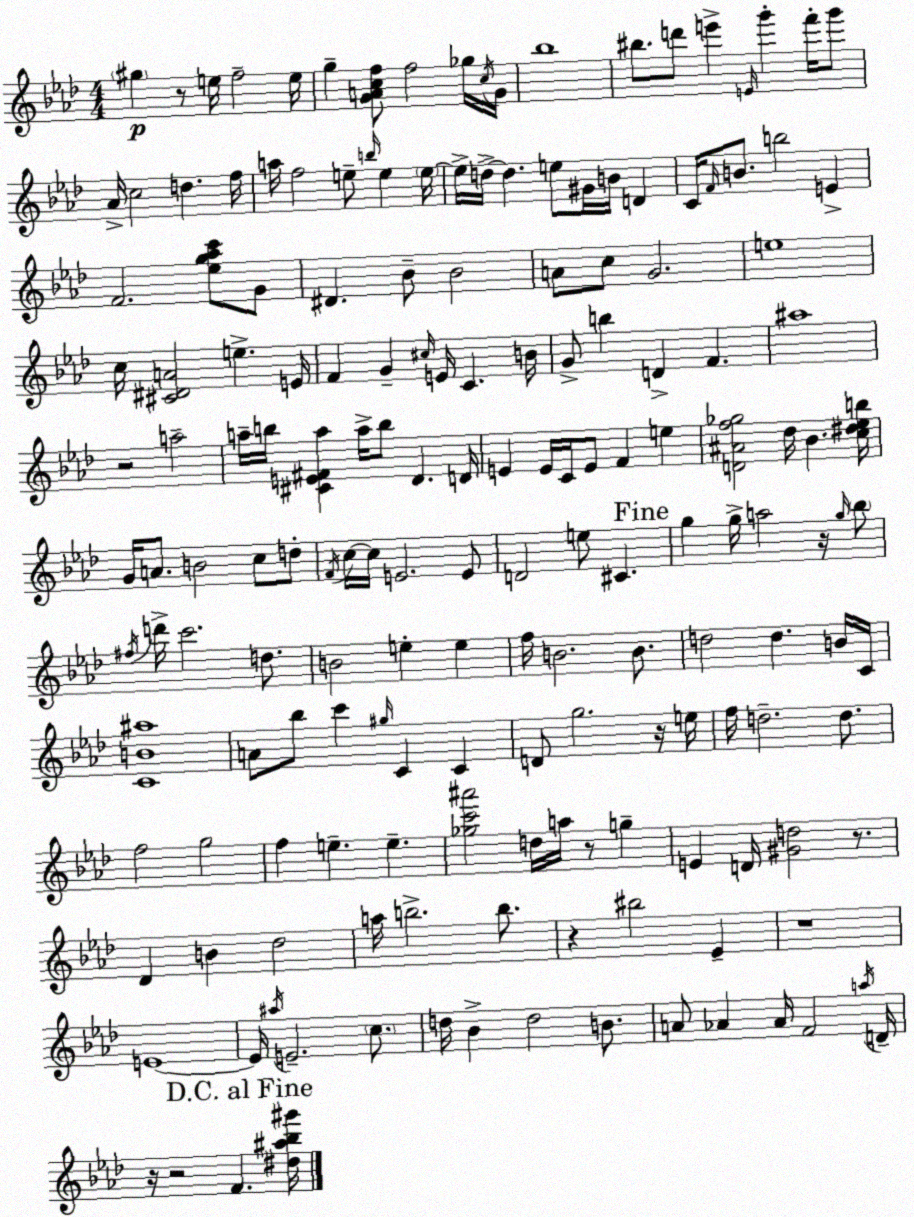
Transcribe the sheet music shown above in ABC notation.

X:1
T:
M:4/4
L:1/8
K:Ab
!p!^g2 z =e/2 !tenuto!f4 =e/2 | !tenuto!g2 [G=Acf] f4 _g/2 {/c/2} =G/2 | b8 | ^b3/2 =d' !accent!=e'2 {=E/2} .g'2 .f'/2 g' |
!accent!A/2 c4 =d3 f/2 | =a/2 f4 !tenuto!=e {=b/2} =e2 =e/2- | !accent!=e/2 !accent!=d/2- =d3 =e ^G/2 =B/2 =D2 | C/2 {F/2} =B3/2 =b4 !accent!=E2 |
F6 [egac'] G | ^D3 !tenuto!B B4 | =A c G6 | =e8 |
c/2 [^C^D=A]4 !accent!=e3 =E/2 | F2 !tenuto!G2 {^c/2} =E/2 =C3 =B/2 | !accent!G =b2 !accent!=D2 F3 | ^a8 |
z4 !tenuto!=a4 | !tenuto!=a/2 =b/2 [^C=E^F=a]2 !accent!=a/2 =b D3 =D/2 | =E2 =E/2 C/2 =E F2 =e2 | [=D^Af_g]4 _d/2 B3 [c^de=b]/2 |
G/2 =A3/2 =B4 c .=d | {/F/2} c/2- c/2 =E6 =E | =D4 =e ^C3 "^Fine"| g2 !accent!g/2 =a4 z/2 {g/2} b |
{/^f/2} !accent!=d'/2 c'6 =d3/2 | =B4 .=e2 =e2 | f/2 =B6 =B3/2 | =d4 =d3 =B/2 C/2 |
[C=B^a]8 | =A b c'2 {^g/2} C2 C2 | =D g6 z/2 =e/2 | f/2 !tenuto!=d6 =d3/2 |
f4 g4 | f2 !tenuto!=e3 !tenuto!=e3 | [_gc'^a']4 =d/2 =a/2 z !tenuto!=g2 | =E2 =D/2 [^G=d]4 z3/2 |
D2 =B2 d4 | =a/2 !accent!=b6 =b3/2 | z2 ^b4 !tenuto!E2 | z8 |
=E8- | =E/2 {/^a/2} !tenuto!=E6 c3/2 | =d/2 !accent!B2 =d4 =B3/2 | =A _A2 _A/2 F4 {/=a/2} !tenuto!=D/2 |
z/2 z4 F3 [^d^ab^g']/2 "^D.C. al Fine"|]